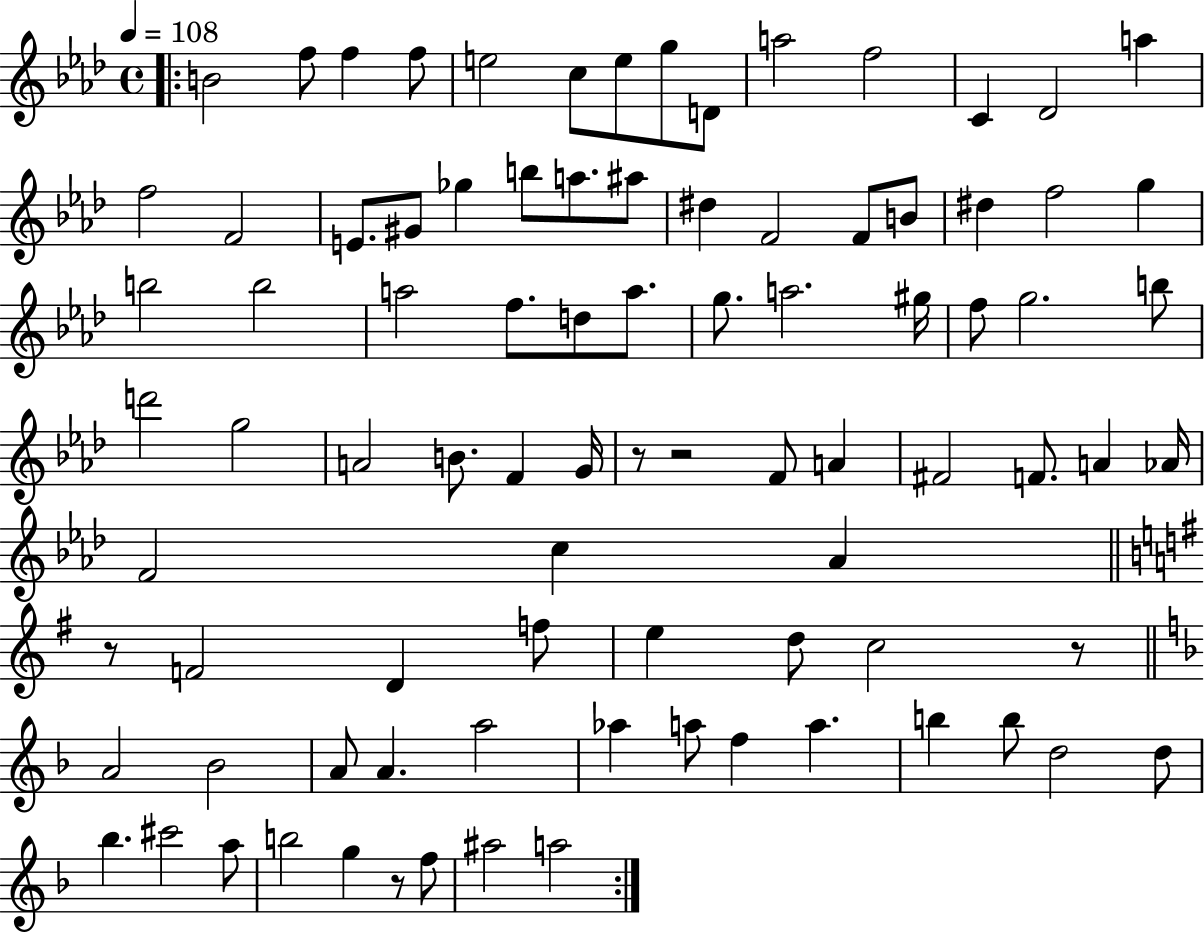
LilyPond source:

{
  \clef treble
  \time 4/4
  \defaultTimeSignature
  \key aes \major
  \tempo 4 = 108
  \repeat volta 2 { \bar ".|:" b'2 f''8 f''4 f''8 | e''2 c''8 e''8 g''8 d'8 | a''2 f''2 | c'4 des'2 a''4 | \break f''2 f'2 | e'8. gis'8 ges''4 b''8 a''8. ais''8 | dis''4 f'2 f'8 b'8 | dis''4 f''2 g''4 | \break b''2 b''2 | a''2 f''8. d''8 a''8. | g''8. a''2. gis''16 | f''8 g''2. b''8 | \break d'''2 g''2 | a'2 b'8. f'4 g'16 | r8 r2 f'8 a'4 | fis'2 f'8. a'4 aes'16 | \break f'2 c''4 aes'4 | \bar "||" \break \key e \minor r8 f'2 d'4 f''8 | e''4 d''8 c''2 r8 | \bar "||" \break \key d \minor a'2 bes'2 | a'8 a'4. a''2 | aes''4 a''8 f''4 a''4. | b''4 b''8 d''2 d''8 | \break bes''4. cis'''2 a''8 | b''2 g''4 r8 f''8 | ais''2 a''2 | }
}